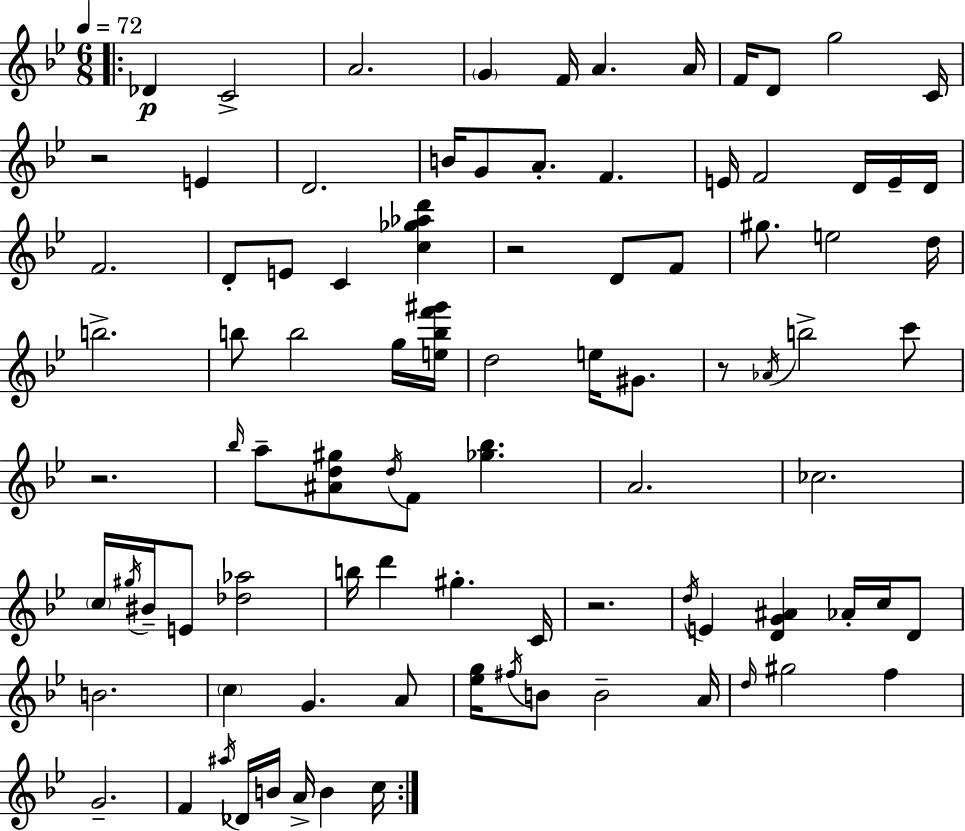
{
  \clef treble
  \numericTimeSignature
  \time 6/8
  \key g \minor
  \tempo 4 = 72
  \repeat volta 2 { \bar ".|:" des'4\p c'2-> | a'2. | \parenthesize g'4 f'16 a'4. a'16 | f'16 d'8 g''2 c'16 | \break r2 e'4 | d'2. | b'16 g'8 a'8.-. f'4. | e'16 f'2 d'16 e'16-- d'16 | \break f'2. | d'8-. e'8 c'4 <c'' ges'' aes'' d'''>4 | r2 d'8 f'8 | gis''8. e''2 d''16 | \break b''2.-> | b''8 b''2 g''16 <e'' b'' f''' gis'''>16 | d''2 e''16 gis'8. | r8 \acciaccatura { aes'16 } b''2-> c'''8 | \break r2. | \grace { bes''16 } a''8-- <ais' d'' gis''>8 \acciaccatura { d''16 } f'8 <ges'' bes''>4. | a'2. | ces''2. | \break \parenthesize c''16 \acciaccatura { gis''16 } bis'16-- e'8 <des'' aes''>2 | b''16 d'''4 gis''4.-. c'16 | r2. | \acciaccatura { d''16 } e'4 <d' g' ais'>4 aes'16-. c''16 d'8 | \break b'2. | \parenthesize c''4 g'4. a'8 | <ees'' g''>16 \acciaccatura { fis''16 } b'8 b'2-- a'16 | \grace { d''16 } gis''2 f''4 | \break g'2.-- | f'4 \acciaccatura { ais''16 } des'16 b'16 a'16-> b'4 c''16 | }
}